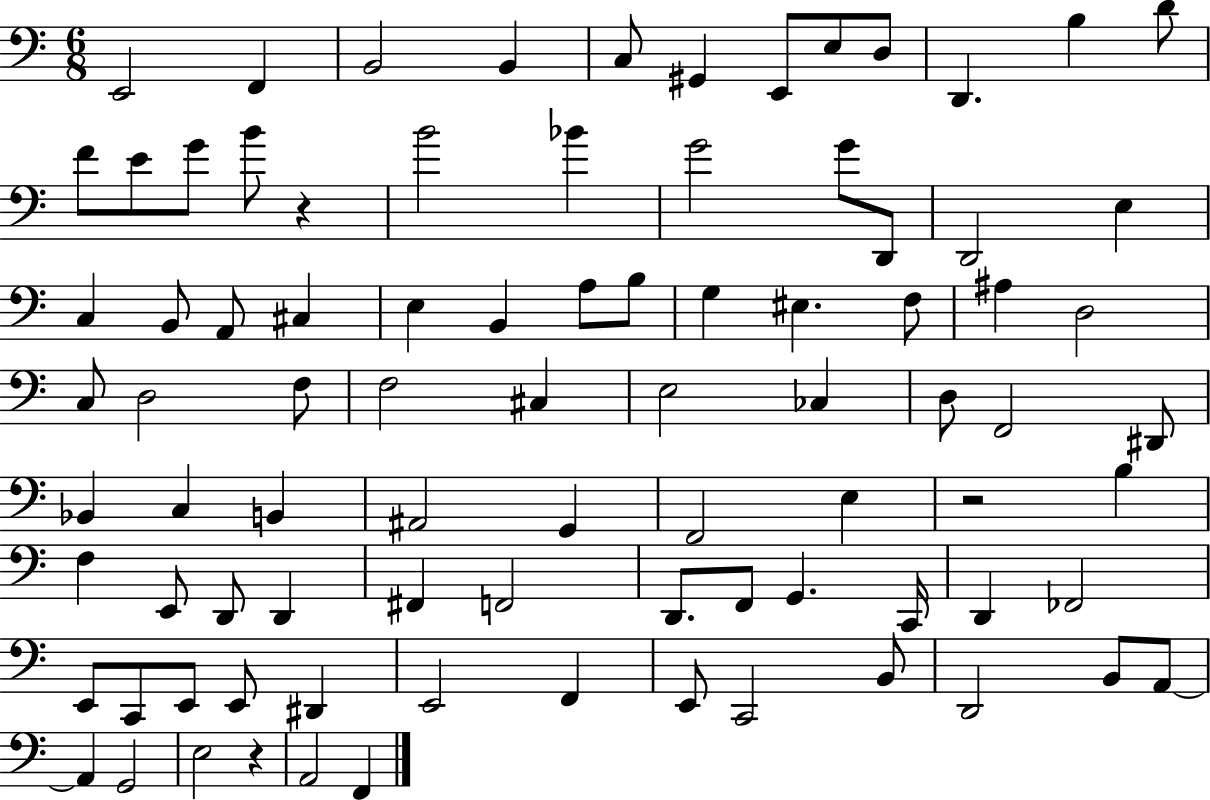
E2/h F2/q B2/h B2/q C3/e G#2/q E2/e E3/e D3/e D2/q. B3/q D4/e F4/e E4/e G4/e B4/e R/q B4/h Bb4/q G4/h G4/e D2/e D2/h E3/q C3/q B2/e A2/e C#3/q E3/q B2/q A3/e B3/e G3/q E#3/q. F3/e A#3/q D3/h C3/e D3/h F3/e F3/h C#3/q E3/h Cb3/q D3/e F2/h D#2/e Bb2/q C3/q B2/q A#2/h G2/q F2/h E3/q R/h B3/q F3/q E2/e D2/e D2/q F#2/q F2/h D2/e. F2/e G2/q. C2/s D2/q Fb2/h E2/e C2/e E2/e E2/e D#2/q E2/h F2/q E2/e C2/h B2/e D2/h B2/e A2/e A2/q G2/h E3/h R/q A2/h F2/q